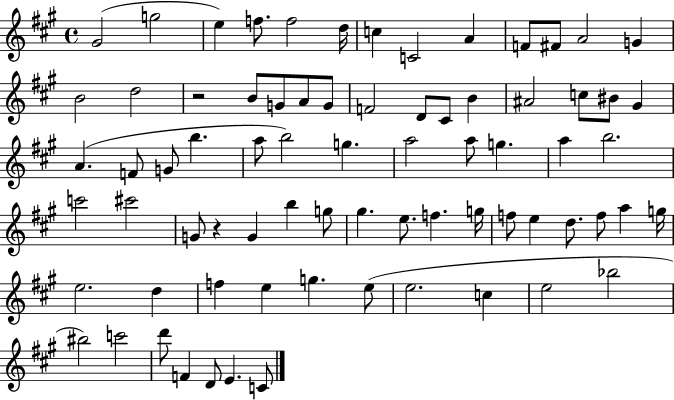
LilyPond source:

{
  \clef treble
  \time 4/4
  \defaultTimeSignature
  \key a \major
  gis'2( g''2 | e''4) f''8. f''2 d''16 | c''4 c'2 a'4 | f'8 fis'8 a'2 g'4 | \break b'2 d''2 | r2 b'8 g'8 a'8 g'8 | f'2 d'8 cis'8 b'4 | ais'2 c''8 bis'8 gis'4 | \break a'4.( f'8 g'8 b''4. | a''8 b''2) g''4. | a''2 a''8 g''4. | a''4 b''2. | \break c'''2 cis'''2 | g'8 r4 g'4 b''4 g''8 | gis''4. e''8. f''4. g''16 | f''8 e''4 d''8. f''8 a''4 g''16 | \break e''2. d''4 | f''4 e''4 g''4. e''8( | e''2. c''4 | e''2 bes''2 | \break bis''2) c'''2 | d'''8 f'4 d'8 e'4. c'8 | \bar "|."
}